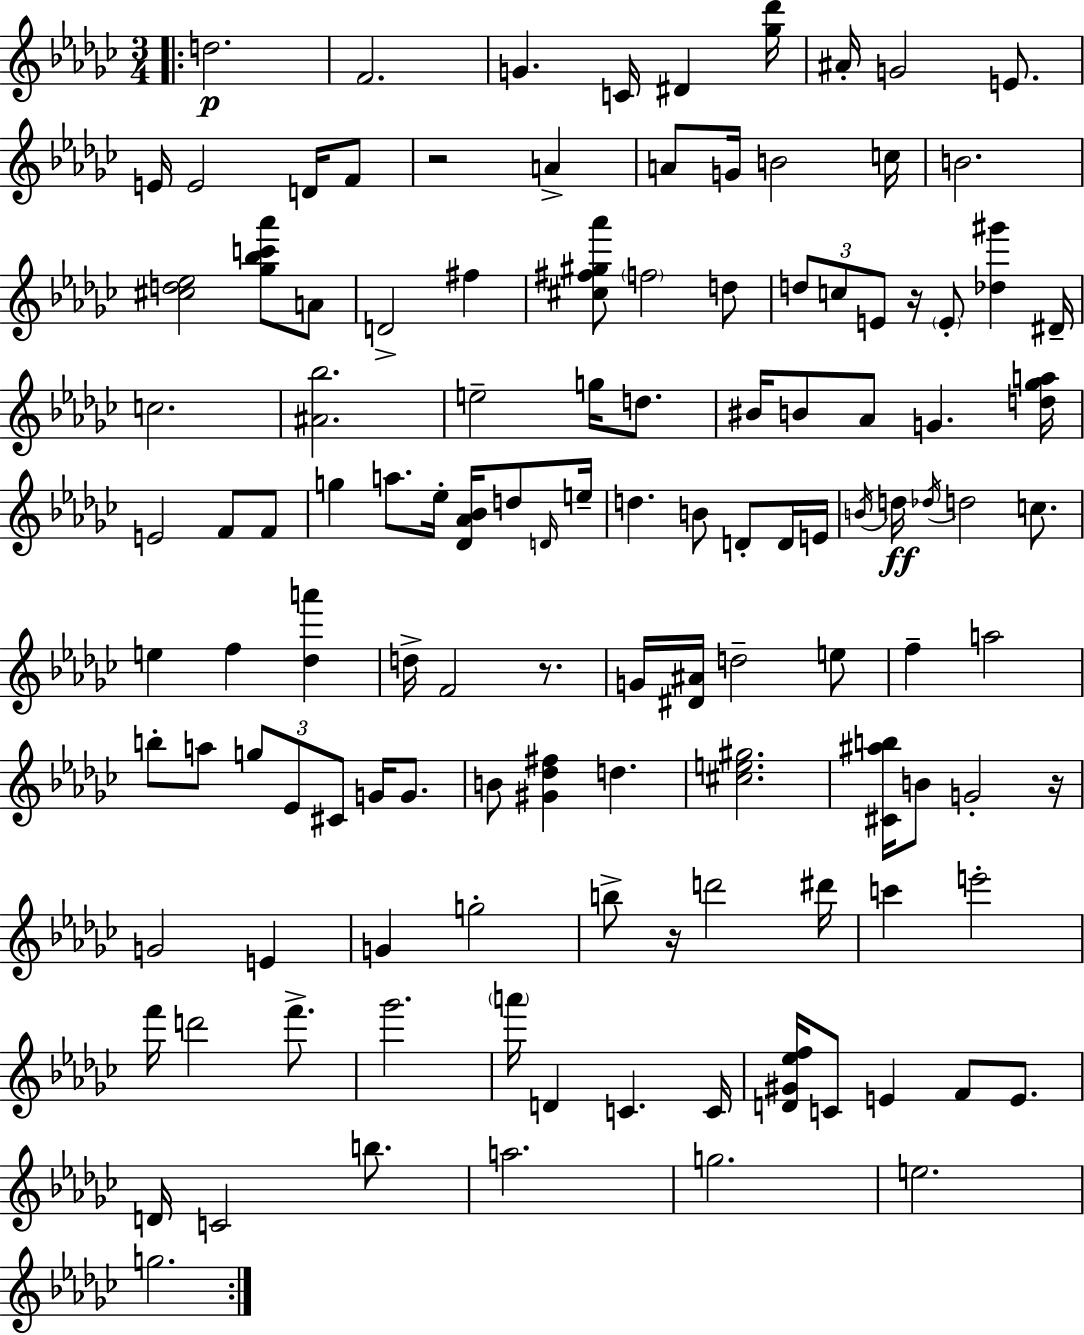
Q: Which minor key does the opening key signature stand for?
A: Eb minor